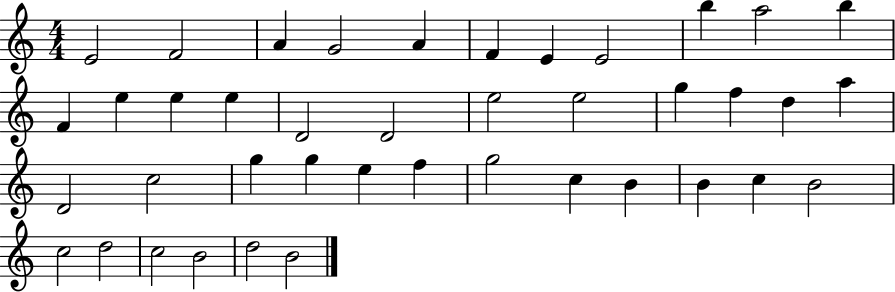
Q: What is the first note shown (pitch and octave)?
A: E4